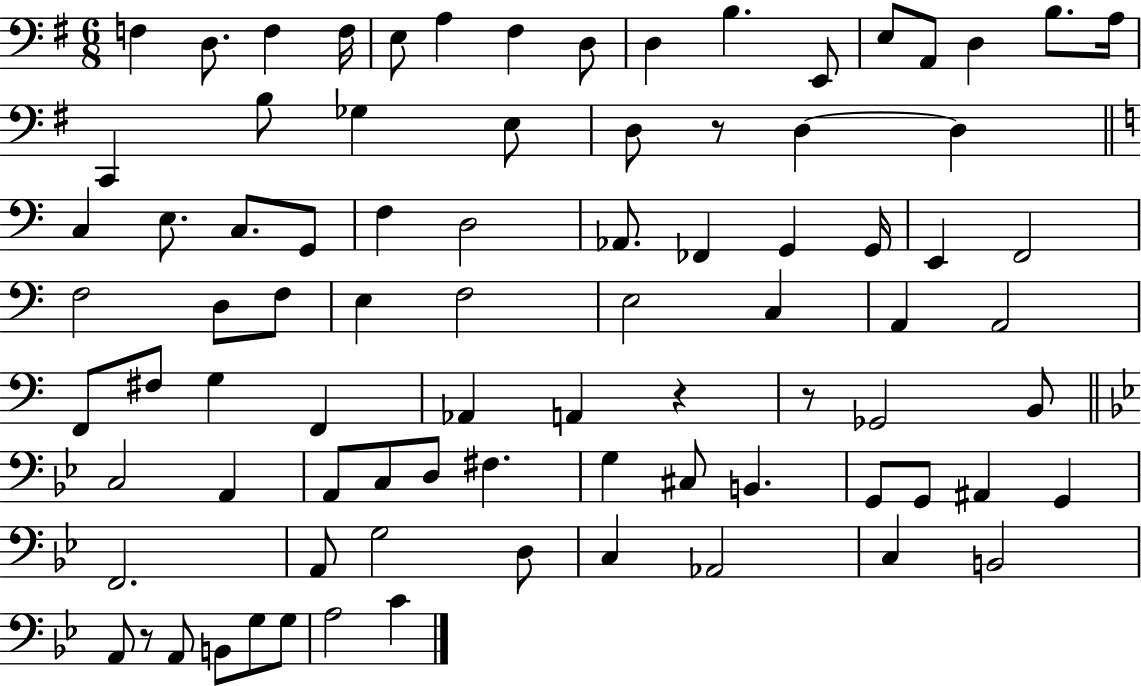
X:1
T:
M:6/8
L:1/8
K:G clef=bass
=F,2 D,3/2 =F,2 =F,/2 | E, A,2 F,2 D, | D,2 B,3 E,, | E, A,, D,2 B,3/2 A,/2 |
C,,2 B, _G,2 E, | D, z D,2- D,2 ||
K:C clef=bass
C,2 E,3/2 C,3/2 G,, | F,2 D,4 | _A,,3/2 _F,,2 G,,2 G,,/2 | E,,2 F,,4 |
F,4 D, F, | E,2 F,4 | E,4 C,2 | A,,2 A,,4 |
F,, ^F, G,2 =F,,2 | _A,,2 =A,,2 z2 | z _G,,4 B,, ||
K:Bb clef=bass
C,4 A,,2 | A,, C, D, ^F,3 | G,2 ^C, =B,,3 | G,, G,, ^A,,2 G,,2 |
F,,6 | A,, G,4 D, | C,2 _A,,4 | C,2 =B,,4 |
A,, z A,, =B,, G, G, | A,4 C2 |]